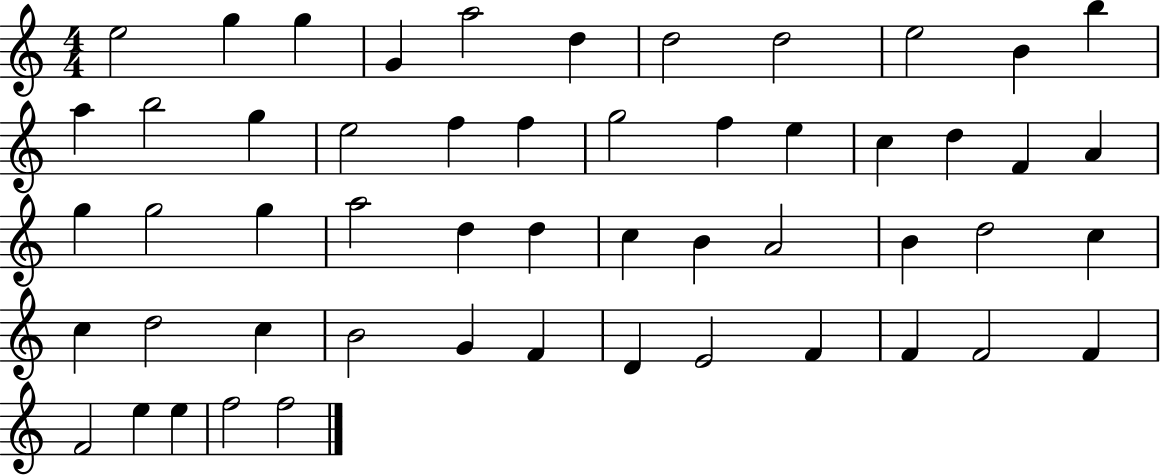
X:1
T:
M:4/4
L:1/8
K:C
e4 g2 g2 | G2 a4 d2 | d4 d4 | e4 B2 b2 |
a2 b4 g2 | e4 f2 f2 | g4 f2 e2 | c2 d2 F2 A2 |
g2 g4 g2 | a4 d2 d2 | c2 B2 A4 | B2 d4 c2 |
c2 d4 c2 | B4 G2 F2 | D2 E4 F2 | F2 F4 F2 |
F4 e2 e2 | f4 f4 |]